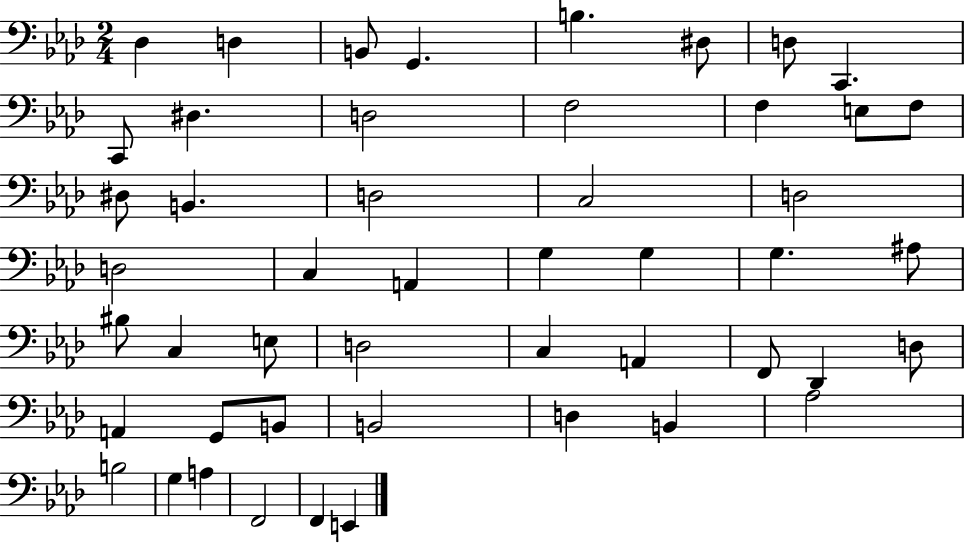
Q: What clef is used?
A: bass